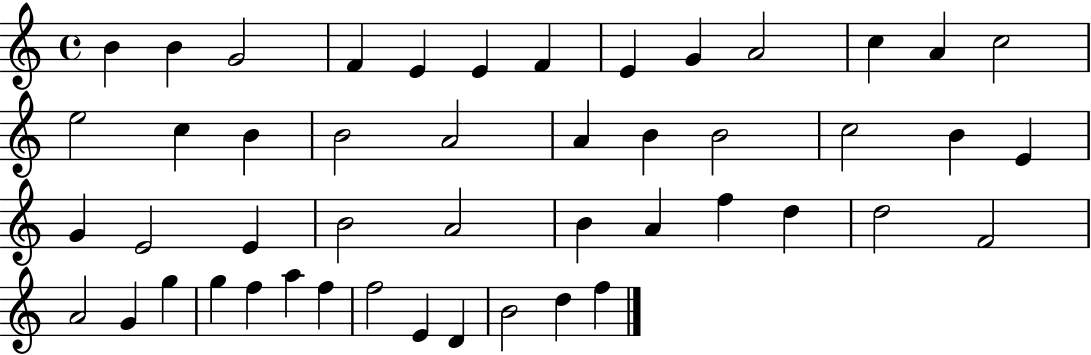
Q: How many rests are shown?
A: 0